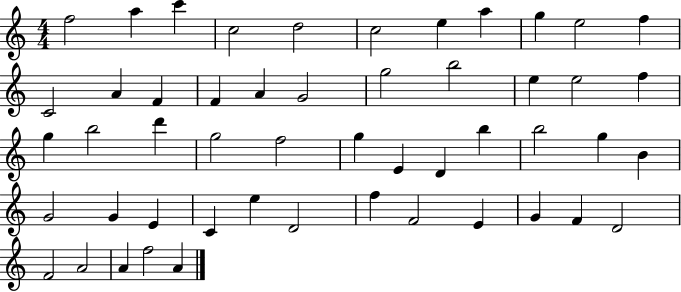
F5/h A5/q C6/q C5/h D5/h C5/h E5/q A5/q G5/q E5/h F5/q C4/h A4/q F4/q F4/q A4/q G4/h G5/h B5/h E5/q E5/h F5/q G5/q B5/h D6/q G5/h F5/h G5/q E4/q D4/q B5/q B5/h G5/q B4/q G4/h G4/q E4/q C4/q E5/q D4/h F5/q F4/h E4/q G4/q F4/q D4/h F4/h A4/h A4/q F5/h A4/q